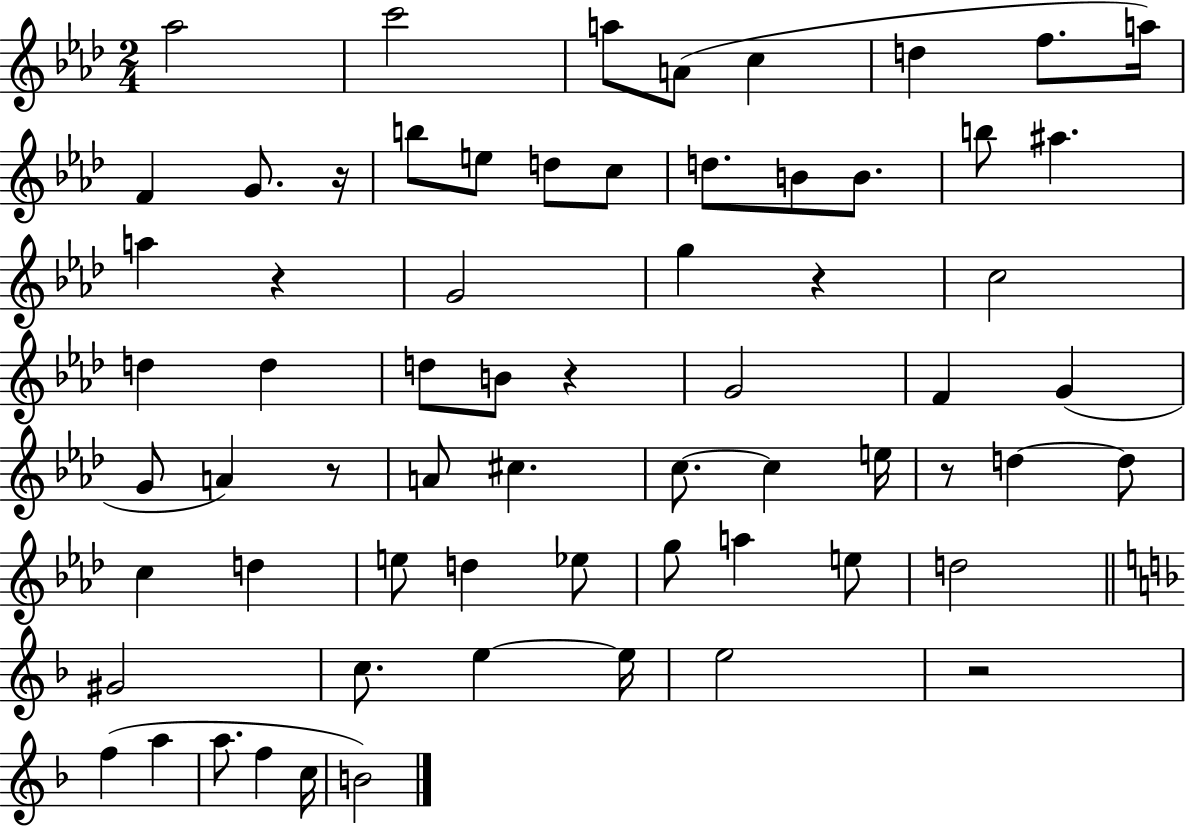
Ab5/h C6/h A5/e A4/e C5/q D5/q F5/e. A5/s F4/q G4/e. R/s B5/e E5/e D5/e C5/e D5/e. B4/e B4/e. B5/e A#5/q. A5/q R/q G4/h G5/q R/q C5/h D5/q D5/q D5/e B4/e R/q G4/h F4/q G4/q G4/e A4/q R/e A4/e C#5/q. C5/e. C5/q E5/s R/e D5/q D5/e C5/q D5/q E5/e D5/q Eb5/e G5/e A5/q E5/e D5/h G#4/h C5/e. E5/q E5/s E5/h R/h F5/q A5/q A5/e. F5/q C5/s B4/h